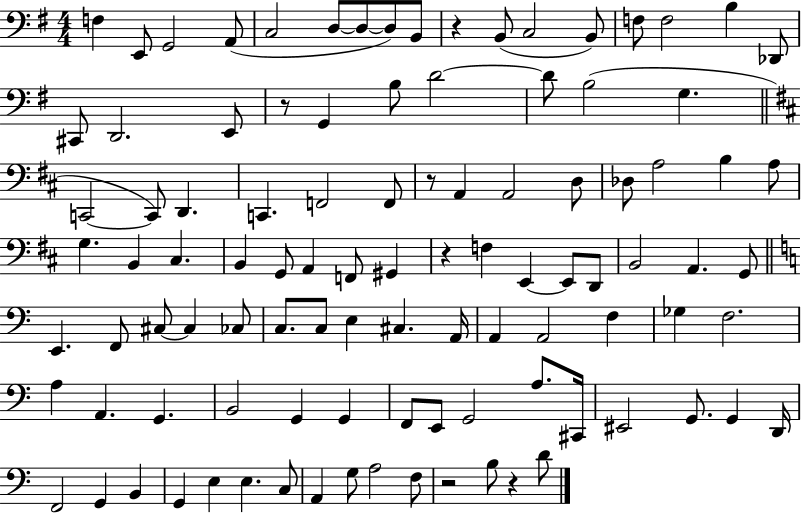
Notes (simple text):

F3/q E2/e G2/h A2/e C3/h D3/e D3/e D3/e B2/e R/q B2/e C3/h B2/e F3/e F3/h B3/q Db2/e C#2/e D2/h. E2/e R/e G2/q B3/e D4/h D4/e B3/h G3/q. C2/h C2/e D2/q. C2/q. F2/h F2/e R/e A2/q A2/h D3/e Db3/e A3/h B3/q A3/e G3/q. B2/q C#3/q. B2/q G2/e A2/q F2/e G#2/q R/q F3/q E2/q E2/e D2/e B2/h A2/q. G2/e E2/q. F2/e C#3/e C#3/q Cb3/e C3/e. C3/e E3/q C#3/q. A2/s A2/q A2/h F3/q Gb3/q F3/h. A3/q A2/q. G2/q. B2/h G2/q G2/q F2/e E2/e G2/h A3/e. C#2/s E#2/h G2/e. G2/q D2/s F2/h G2/q B2/q G2/q E3/q E3/q. C3/e A2/q G3/e A3/h F3/e R/h B3/e R/q D4/e